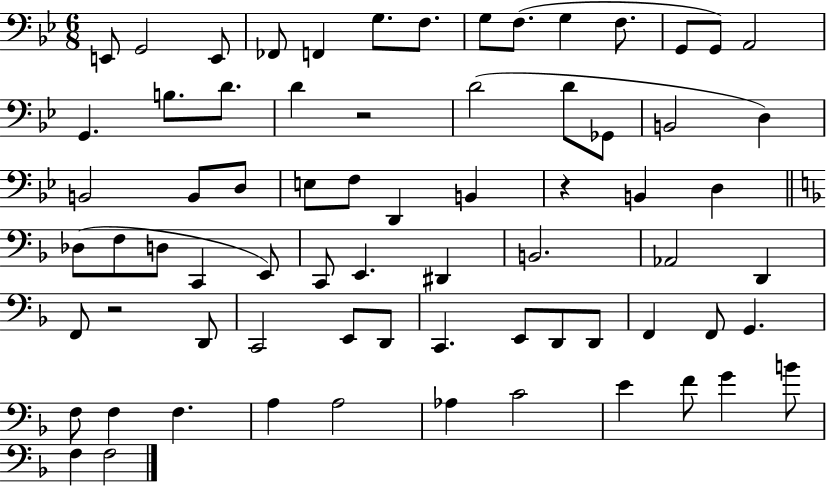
E2/e G2/h E2/e Fb2/e F2/q G3/e. F3/e. G3/e F3/e. G3/q F3/e. G2/e G2/e A2/h G2/q. B3/e. D4/e. D4/q R/h D4/h D4/e Gb2/e B2/h D3/q B2/h B2/e D3/e E3/e F3/e D2/q B2/q R/q B2/q D3/q Db3/e F3/e D3/e C2/q E2/e C2/e E2/q. D#2/q B2/h. Ab2/h D2/q F2/e R/h D2/e C2/h E2/e D2/e C2/q. E2/e D2/e D2/e F2/q F2/e G2/q. F3/e F3/q F3/q. A3/q A3/h Ab3/q C4/h E4/q F4/e G4/q B4/e F3/q F3/h